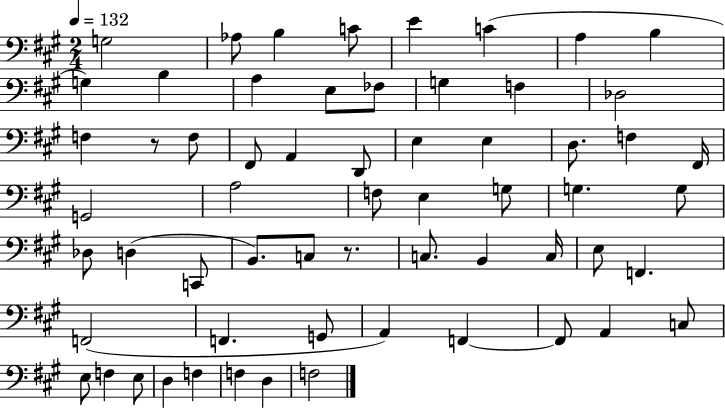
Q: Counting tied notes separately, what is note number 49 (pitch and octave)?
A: F2